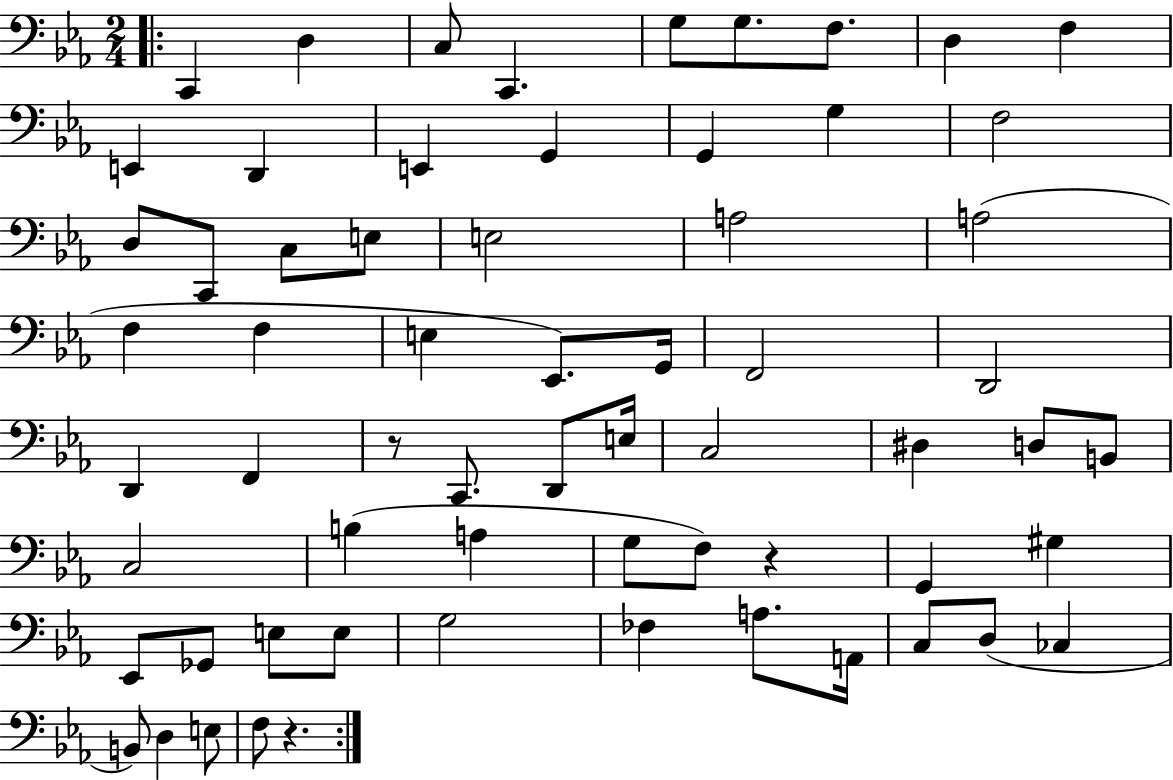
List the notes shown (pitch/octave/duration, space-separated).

C2/q D3/q C3/e C2/q. G3/e G3/e. F3/e. D3/q F3/q E2/q D2/q E2/q G2/q G2/q G3/q F3/h D3/e C2/e C3/e E3/e E3/h A3/h A3/h F3/q F3/q E3/q Eb2/e. G2/s F2/h D2/h D2/q F2/q R/e C2/e. D2/e E3/s C3/h D#3/q D3/e B2/e C3/h B3/q A3/q G3/e F3/e R/q G2/q G#3/q Eb2/e Gb2/e E3/e E3/e G3/h Fb3/q A3/e. A2/s C3/e D3/e Cb3/q B2/e D3/q E3/e F3/e R/q.